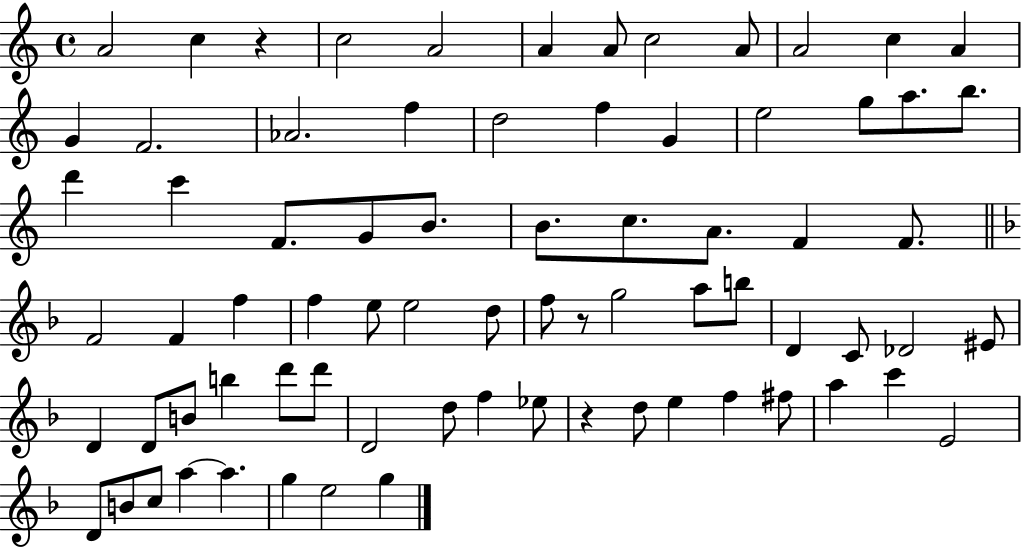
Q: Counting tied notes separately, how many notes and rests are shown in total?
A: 75